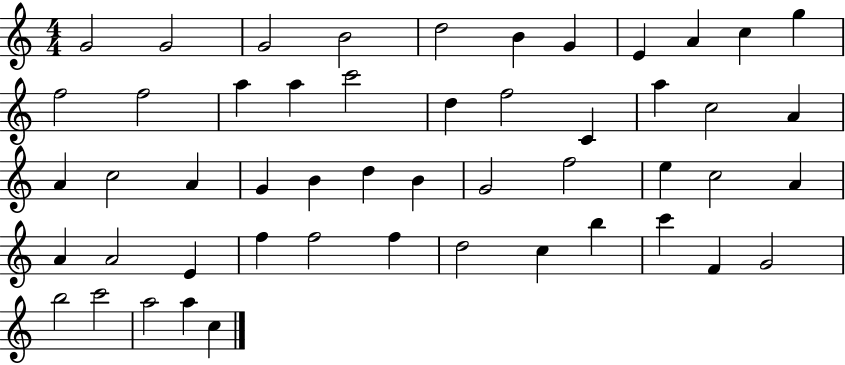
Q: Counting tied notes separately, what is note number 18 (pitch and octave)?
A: F5